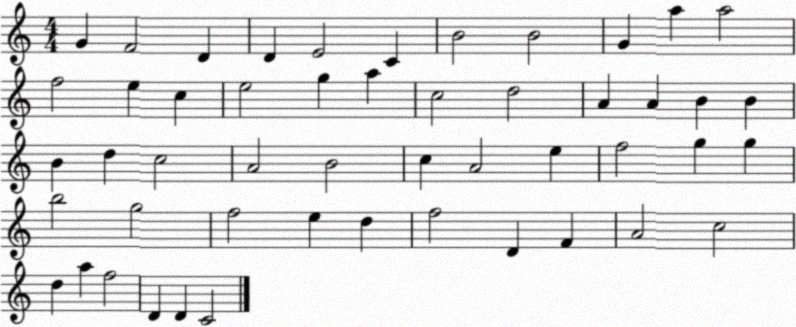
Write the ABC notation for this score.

X:1
T:
M:4/4
L:1/8
K:C
G2 F4 D2 | D2 E4 C2 | B4 B4 | G2 a2 a4 |
f4 e2 c2 | e4 g2 a2 | c4 d4 | A2 A2 B2 B2 |
B2 d2 c4 | A4 B4 | c2 A4 e2 | f4 g2 g2 |
b4 g4 | f4 e2 d2 | f4 D2 F2 | A4 c4 |
d2 a2 f4 | D2 D2 C4 |]